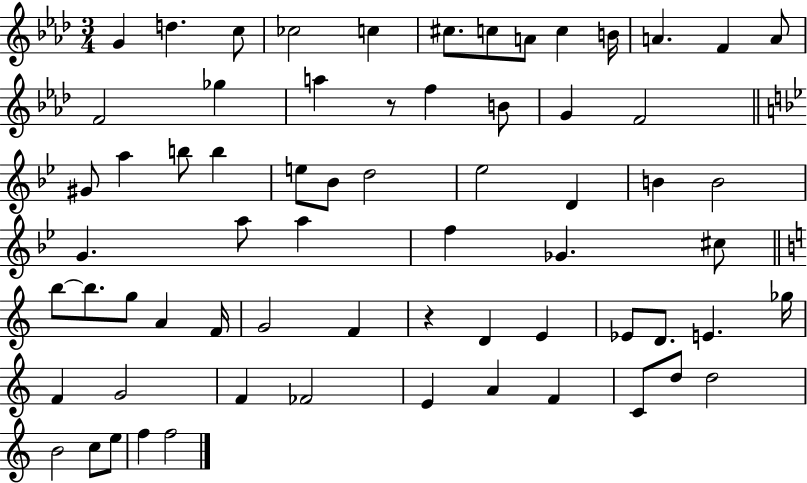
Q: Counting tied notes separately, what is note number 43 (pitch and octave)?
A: G4